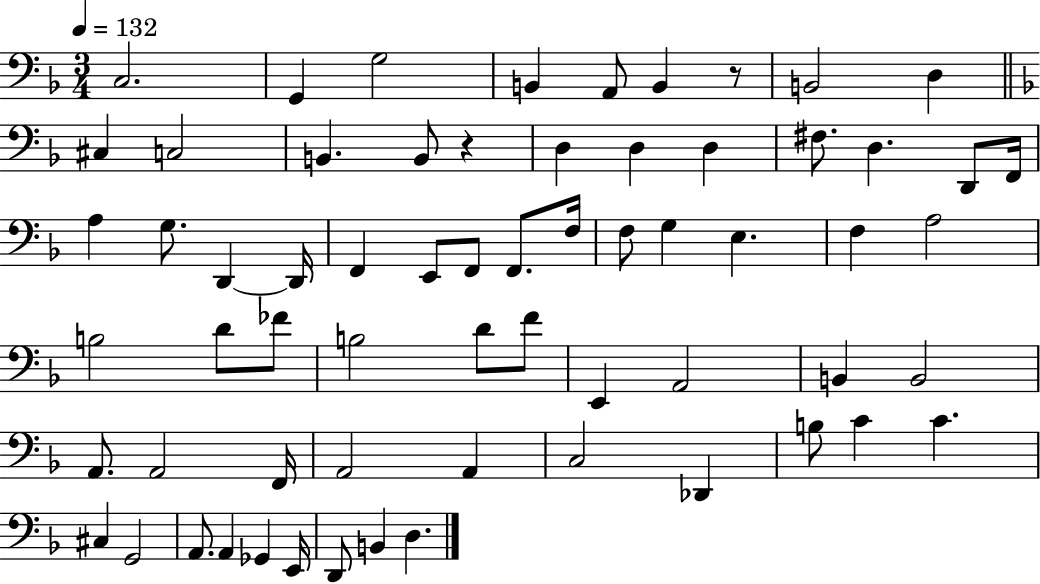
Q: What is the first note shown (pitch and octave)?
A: C3